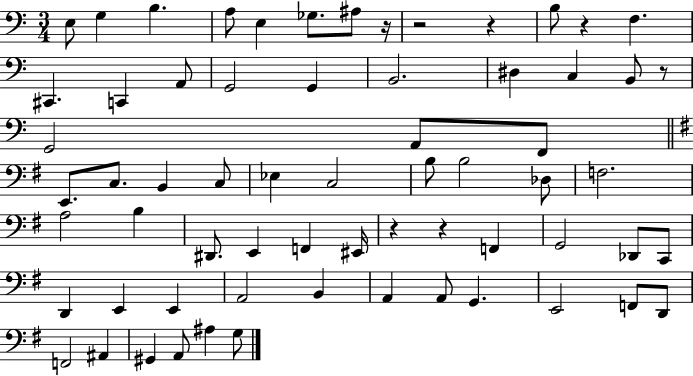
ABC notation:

X:1
T:
M:3/4
L:1/8
K:C clef=bass
E, G,2 B,3 | A, E,2 _G,3/2 ^A, z/2 | z4 z2 | B, z2 F,3 |
^C,,3 =C,,2 A,, | G,,4 G,,2 | B,,6 | ^D,2 C,2 B,, z |
G,,4 A,, F,, ||
K:G clef=bass
E,,3/2 C,3/2 B,,2 C, | _E,2 C,4 | B, B,4 _D, | =F,6 |
A,4 B,2 | ^D,,3/2 E,,2 =F,,2 ^E,,/2 | z2 z2 =F,,2 | G,,4 _D,, C,, |
D,,2 E,,2 E,,2 | A,,4 B,,2 | A,,2 A,, G,,3 | E,,4 =F,, D,, |
=F,,4 ^A,,2 | ^G,,2 A,, ^A,2 =G, |]